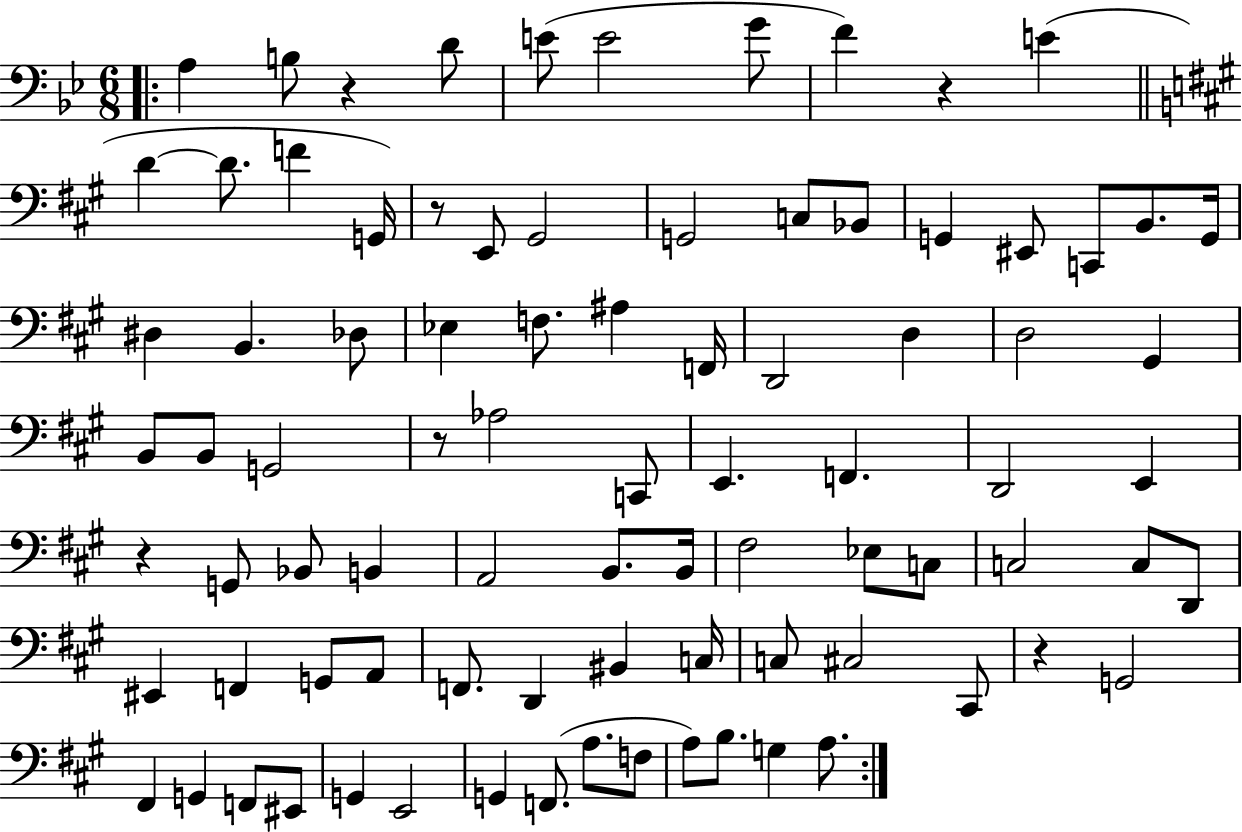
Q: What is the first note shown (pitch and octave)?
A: A3